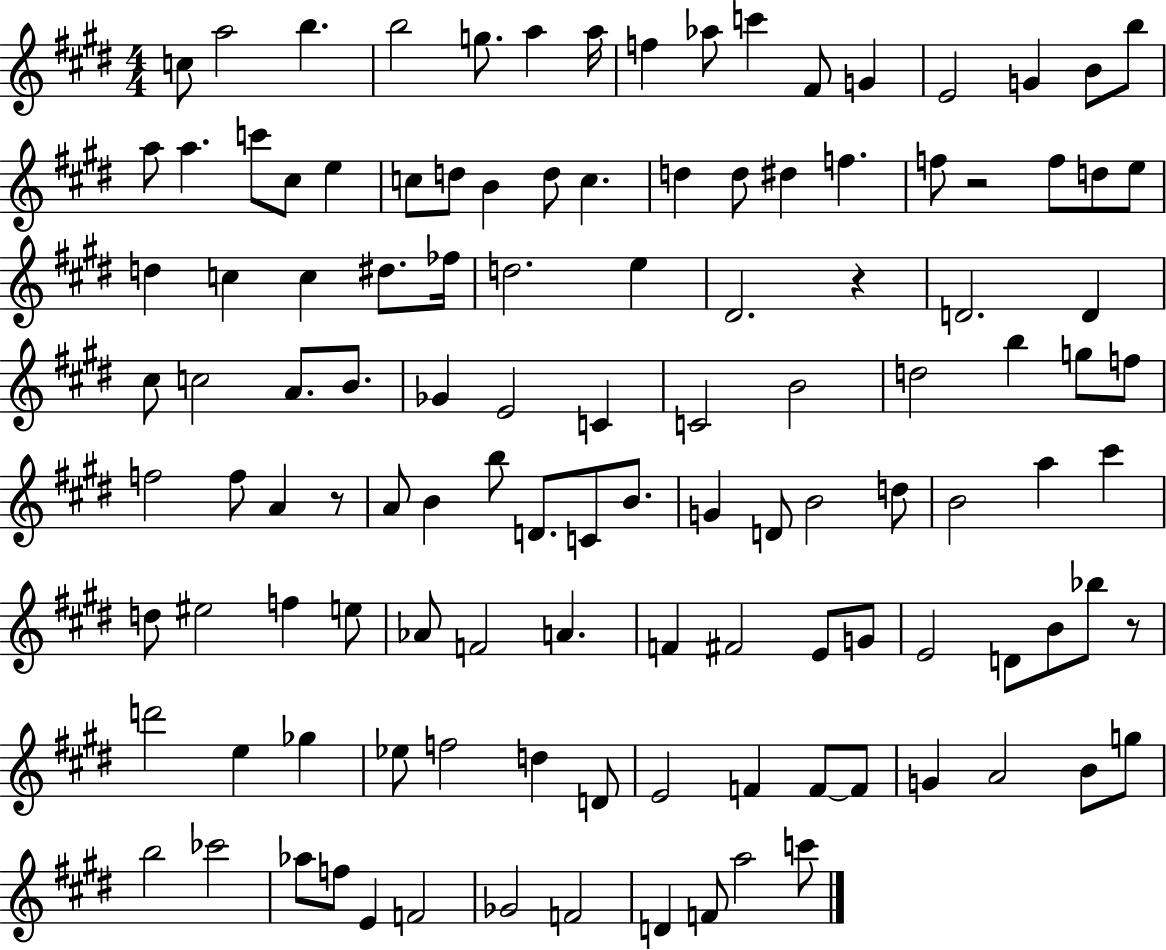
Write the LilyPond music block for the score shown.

{
  \clef treble
  \numericTimeSignature
  \time 4/4
  \key e \major
  c''8 a''2 b''4. | b''2 g''8. a''4 a''16 | f''4 aes''8 c'''4 fis'8 g'4 | e'2 g'4 b'8 b''8 | \break a''8 a''4. c'''8 cis''8 e''4 | c''8 d''8 b'4 d''8 c''4. | d''4 d''8 dis''4 f''4. | f''8 r2 f''8 d''8 e''8 | \break d''4 c''4 c''4 dis''8. fes''16 | d''2. e''4 | dis'2. r4 | d'2. d'4 | \break cis''8 c''2 a'8. b'8. | ges'4 e'2 c'4 | c'2 b'2 | d''2 b''4 g''8 f''8 | \break f''2 f''8 a'4 r8 | a'8 b'4 b''8 d'8. c'8 b'8. | g'4 d'8 b'2 d''8 | b'2 a''4 cis'''4 | \break d''8 eis''2 f''4 e''8 | aes'8 f'2 a'4. | f'4 fis'2 e'8 g'8 | e'2 d'8 b'8 bes''8 r8 | \break d'''2 e''4 ges''4 | ees''8 f''2 d''4 d'8 | e'2 f'4 f'8~ f'8 | g'4 a'2 b'8 g''8 | \break b''2 ces'''2 | aes''8 f''8 e'4 f'2 | ges'2 f'2 | d'4 f'8 a''2 c'''8 | \break \bar "|."
}